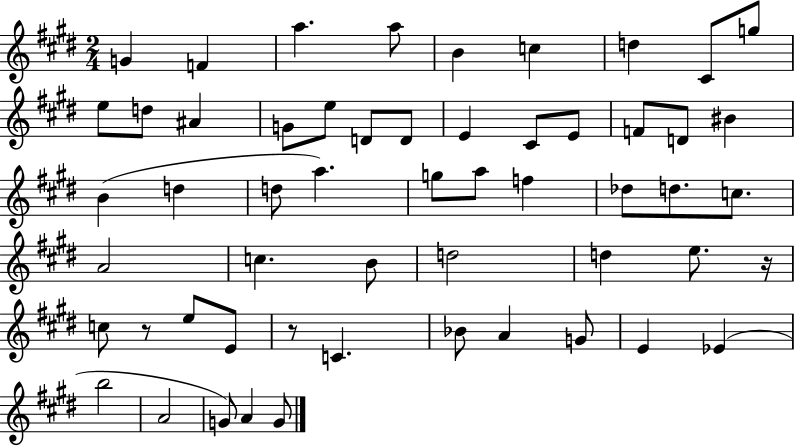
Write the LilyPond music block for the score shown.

{
  \clef treble
  \numericTimeSignature
  \time 2/4
  \key e \major
  g'4 f'4 | a''4. a''8 | b'4 c''4 | d''4 cis'8 g''8 | \break e''8 d''8 ais'4 | g'8 e''8 d'8 d'8 | e'4 cis'8 e'8 | f'8 d'8 bis'4 | \break b'4( d''4 | d''8 a''4.) | g''8 a''8 f''4 | des''8 d''8. c''8. | \break a'2 | c''4. b'8 | d''2 | d''4 e''8. r16 | \break c''8 r8 e''8 e'8 | r8 c'4. | bes'8 a'4 g'8 | e'4 ees'4( | \break b''2 | a'2 | g'8) a'4 g'8 | \bar "|."
}